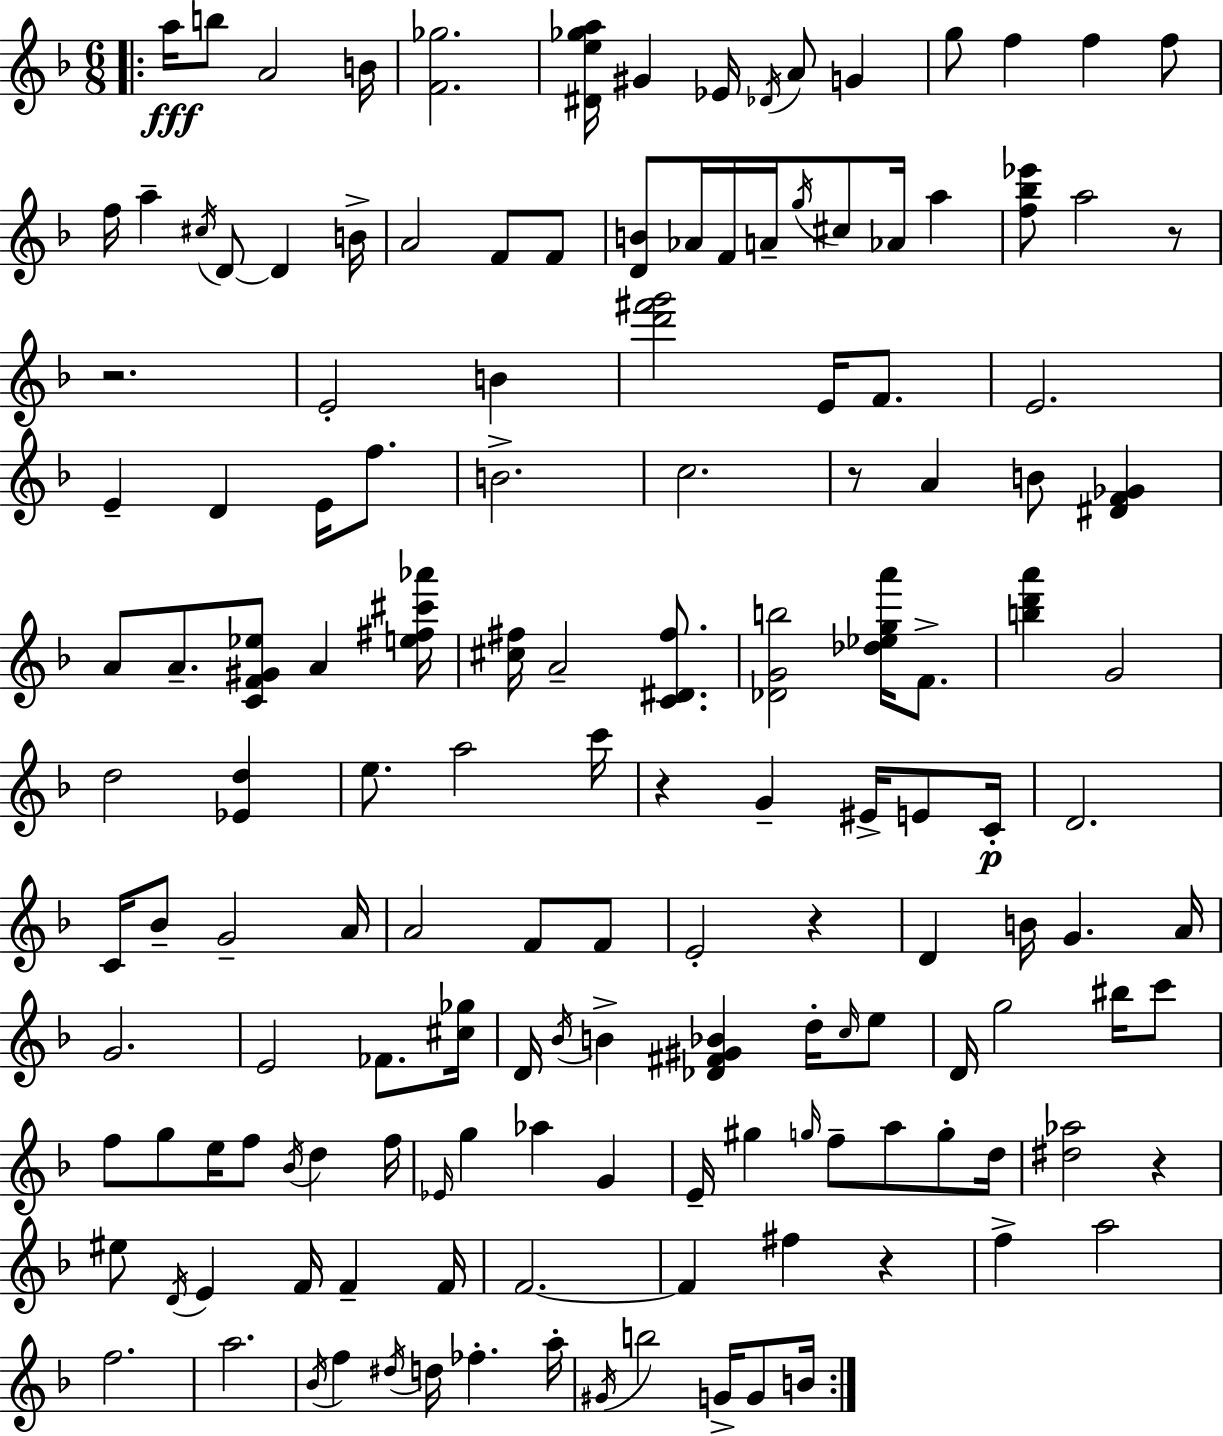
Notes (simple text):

A5/s B5/e A4/h B4/s [F4,Gb5]/h. [D#4,E5,Gb5,A5]/s G#4/q Eb4/s {Db4/s} A4/e G4/q G5/e F5/q F5/q F5/e F5/s A5/q {C#5/s} D4/e D4/q B4/s A4/h F4/e F4/e [D4,B4]/e Ab4/s F4/s A4/s {G5/s} C#5/e Ab4/s A5/q [F5,Bb5,Eb6]/e A5/h R/e R/h. E4/h B4/q [D6,F#6,G6]/h E4/s F4/e. E4/h. E4/q D4/q E4/s F5/e. B4/h. C5/h. R/e A4/q B4/e [D#4,F4,Gb4]/q A4/e A4/e. [C4,F4,G#4,Eb5]/e A4/q [E5,F#5,C#6,Ab6]/s [C#5,F#5]/s A4/h [C4,D#4,F#5]/e. [Db4,G4,B5]/h [Db5,Eb5,G5,A6]/s F4/e. [B5,D6,A6]/q G4/h D5/h [Eb4,D5]/q E5/e. A5/h C6/s R/q G4/q E#4/s E4/e C4/s D4/h. C4/s Bb4/e G4/h A4/s A4/h F4/e F4/e E4/h R/q D4/q B4/s G4/q. A4/s G4/h. E4/h Fb4/e. [C#5,Gb5]/s D4/s {Bb4/s} B4/q [Db4,F#4,G#4,Bb4]/q D5/s {C5/s} E5/e D4/s G5/h B#5/s C6/e F5/e G5/e E5/s F5/e {Bb4/s} D5/q F5/s {Eb4/s} G5/q Ab5/q G4/q E4/s G#5/q {G5/s} F5/e A5/e G5/e D5/s [D#5,Ab5]/h R/q E#5/e {D4/s} E4/q F4/s F4/q F4/s F4/h. F4/q F#5/q R/q F5/q A5/h F5/h. A5/h. {Bb4/s} F5/q {D#5/s} D5/s Fb5/q. A5/s {G#4/s} B5/h G4/s G4/e B4/s